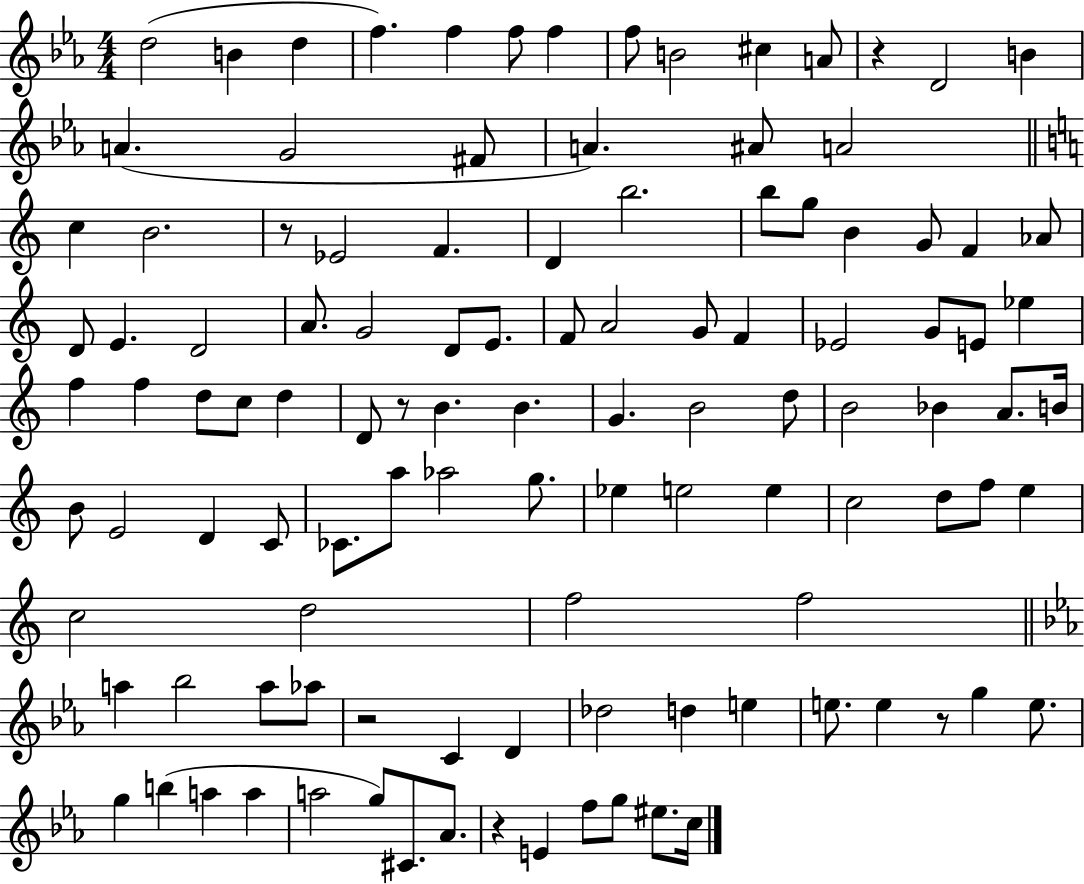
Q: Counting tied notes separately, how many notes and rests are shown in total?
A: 112